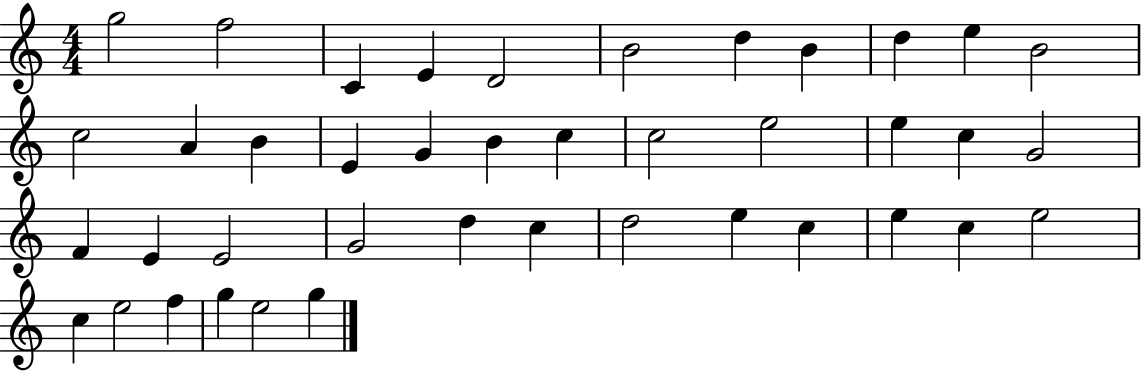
X:1
T:
M:4/4
L:1/8
K:C
g4 f4 | C2 E2 D4 | B4 d2 B2 | d2 e2 B4 |
c4 A2 B2 | E2 G2 B2 c2 | c4 e4 | e2 c2 G4 |
F2 E2 E4 | G4 d2 c2 | d4 e2 c2 | e2 c2 e4 |
c2 e4 f2 | g2 e4 g2 |]